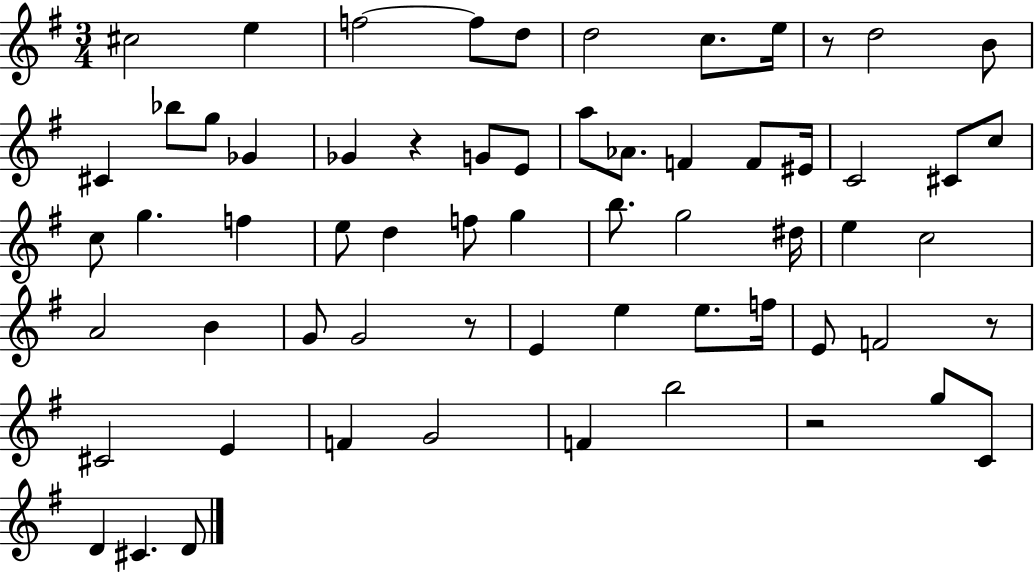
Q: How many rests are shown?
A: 5